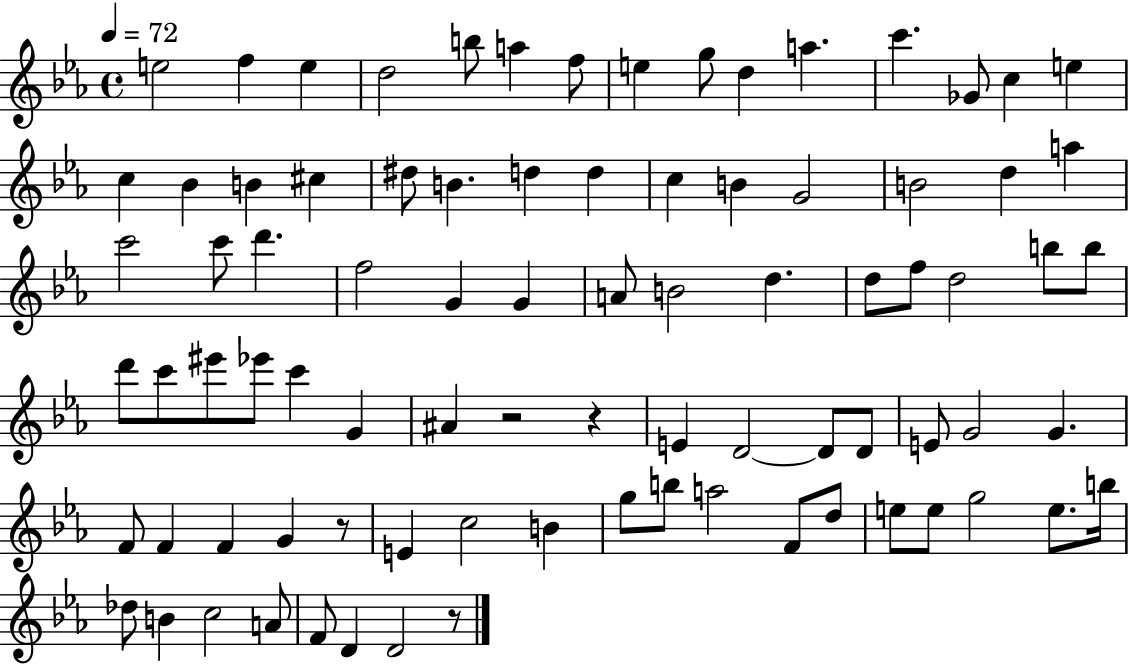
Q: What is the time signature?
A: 4/4